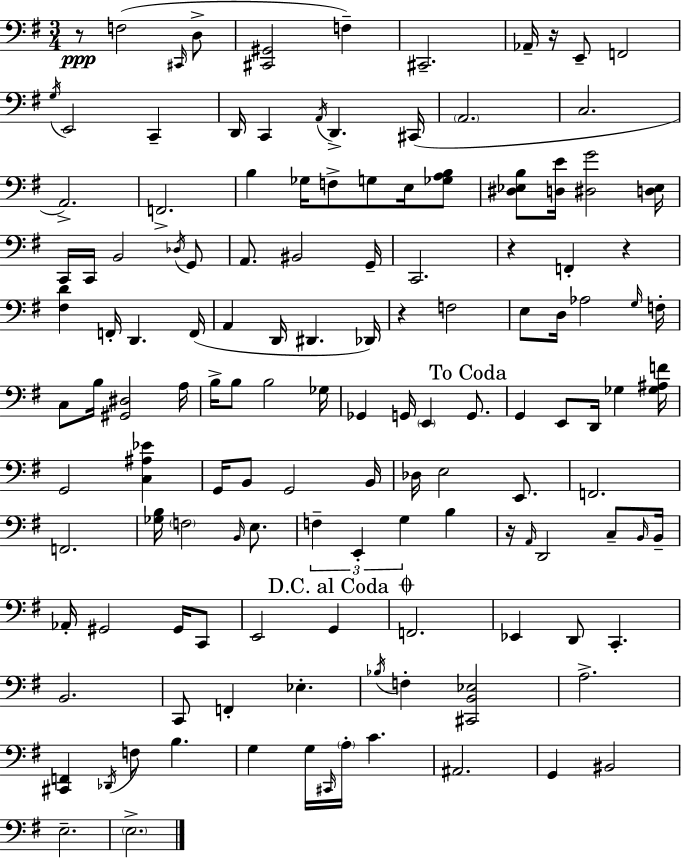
X:1
T:
M:3/4
L:1/8
K:G clef=bass
!ppp!z (=F,4 {^C,,/2} !accent!D, | [^C,,^G,,]4 !tenuto!=F,2) | !tenuto!^C,,6 | !tenuto!_A,,/2 z/2 !tenuto!E,, =F,,4 |
{/G,/2} E,,4 !tenuto!C,,2 | D,,/2 C,,2 {/A,,/2} !accent!D,,3 (^C,,/2 | A,,6 | C,6 |
!accent!A,,6) | !accent!=F,,6 | B,2 _G,/2 !accent!=F, =G, E,/2 [_G,A,B,] | [^D,_E,B,] [=D,=E]/2 [^D,G]4 [=D,_E,]/2 |
C,,/2 C,,/2 B,,4 {/_D,/2} G,, | A,,3/2 ^B,,4 !tenuto!G,,/2 | C,,6 | z2 .=F,,2 z2 |
[F,D]2 .=F,,/2 D,,3 (=F,,/2 | A,,2 D,,/2 ^D,,3 _D,,/2) | z2 =F,4 | E, D,/2 _A,4 {G,/2} .=F,/2 |
C, B,/2 [^G,,^D,]4 A,/2 | !accent!B,/2 B, B,4 _G,/2 | _G,,2 =G,,/2 E,,2 =G,,3/2 "^To Coda"| G,,2 E,, D,,/2 _G,2 [_G,^A,=F]/2 |
G,,4 [C,^A,_E]2 | G,,/2 B,, G,,4 B,,/2 | _D,/2 E,4 E,,3/2 | =F,,6 |
=F,,6 | [_G,B,]/2 =F,4 {B,,/2} E,3/2 | (3!tenuto!=F,2 .E,,2 G,2 B,2 | z/2 {A,,/2} D,,4 !tenuto!C, {B,,/2} !tenuto!B,,/2 |
._A,,/2 ^G,,4 ^G,,/2 C,, | E,,4 G,,2 "^D.C. al Coda"| !coda!=F,,6 | _E,,2 D,, .C,,3 |
B,,6 | C,, .=F,,2 ._E,3 | {/_B,/2} .=F,2 [^C,,=B,,_E,]4 | !accent!A,6 |
[^C,,=F,,]2 {/_D,,/2} =F, B,3 | G,2 G,/2 {^C,,/2} .A,/2 =C3 | ^A,,6 | G,,2 ^B,,4 |
!tenuto!E,6 | !accent!E,6 |]